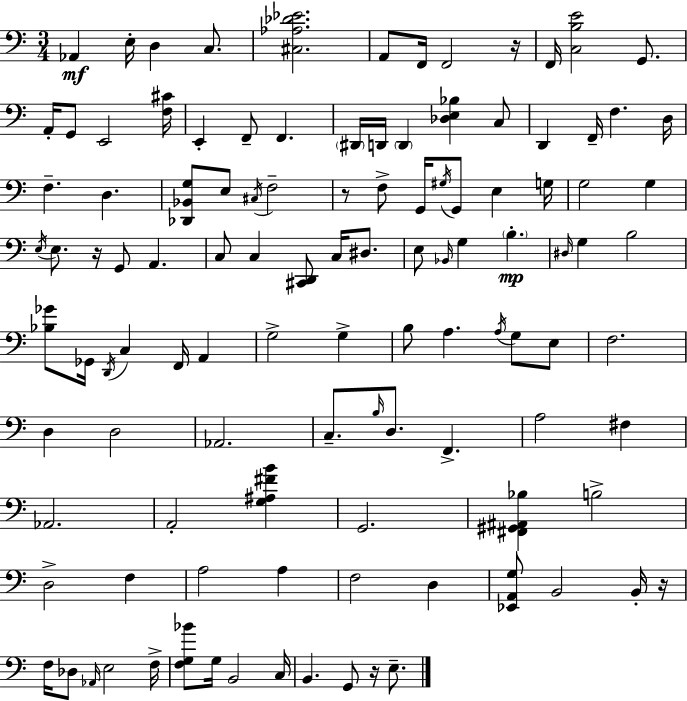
X:1
T:
M:3/4
L:1/8
K:Am clef=bass
!mf!_A,,2 .E,/2 D,2 C,3/2 | [^C,_A,_D_E]6 | A,, F,,/2 F,,4 z/2 | F,,/2 [C,B,E]4 G,,3/2 |
.A,,/2 G,, E,,4 [F,^C]/2 | .E,,2 !tenuto!F,, F,,3 | ^D,,/2 =D,,/2 =D,,2 [_D,E,_B,]2 C, | D,,2 !tenuto!F,,/2 F,3 D,/2 |
!tenuto!F,3 D,3 | [_D,,_B,,G,] E, {/^C,/2} !tenuto!F,4 | z !accent!F, G,,/2 {/^G,/2} =G,, E,2 =G,/2 | G,4 G,2 |
{/E,/2} E,3/2 z/2 G,, A,,3 | C, C,2 [^C,,D,,] =C,/2 ^D,3/2 | E, {_B,,/2} G,2 !mp!.=B,3 | {^D,/2} G,2 B,4 |
[_B,_G] _G,,/2 {/D,,/2} C,2 F,,/2 A,,2 | !accent!G,4 !accent!G,2 | B, A,3 {/A,/2} G, E, | F,6 |
D,2 D,4 | _A,,6 | !tenuto!C,3/2 {B,/2} D,3/2 !accent!F,,3 | A,4 ^F,2 |
_A,,6 | .A,,4 [G,^A,^FB]2 | G,,6 | [^F,,^G,,^A,,_B,]2 !accent!=B,4 |
!accent!D,4 F,2 | A,4 A,2 | F,4 D,2 | [_E,,A,,G,] B,,4 .B,,/2 z/2 |
F,/2 _D, {_A,,/2} E,4 !accent!F,/2 | [F,G,_B] G,/2 =B,,4 C,/2 | B,,3 G,, z/2 !tenuto!E,3/2 |]